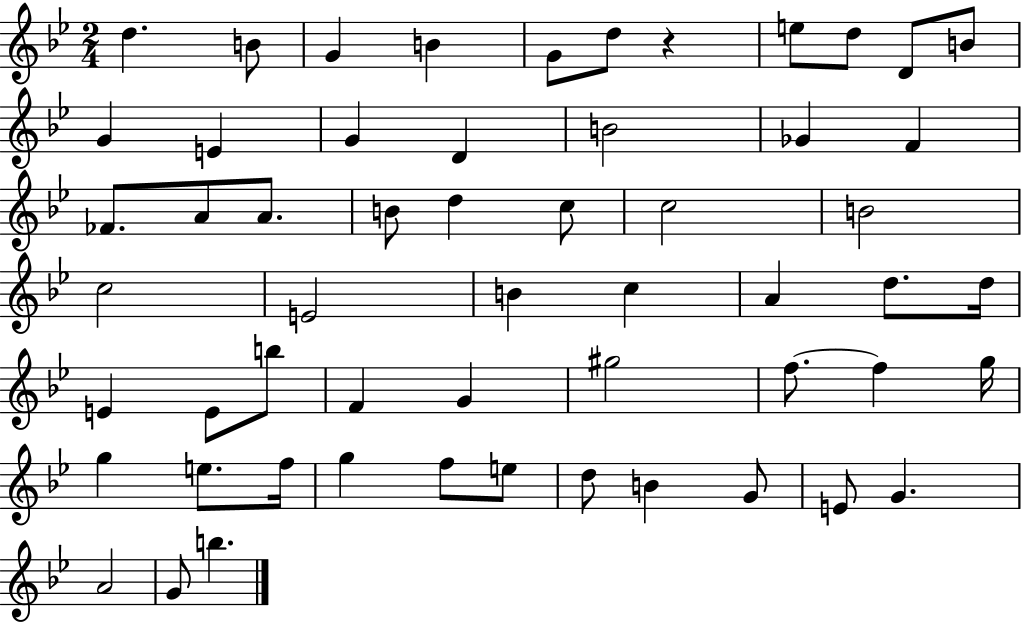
{
  \clef treble
  \numericTimeSignature
  \time 2/4
  \key bes \major
  d''4. b'8 | g'4 b'4 | g'8 d''8 r4 | e''8 d''8 d'8 b'8 | \break g'4 e'4 | g'4 d'4 | b'2 | ges'4 f'4 | \break fes'8. a'8 a'8. | b'8 d''4 c''8 | c''2 | b'2 | \break c''2 | e'2 | b'4 c''4 | a'4 d''8. d''16 | \break e'4 e'8 b''8 | f'4 g'4 | gis''2 | f''8.~ f''4 g''16 | \break g''4 e''8. f''16 | g''4 f''8 e''8 | d''8 b'4 g'8 | e'8 g'4. | \break a'2 | g'8 b''4. | \bar "|."
}